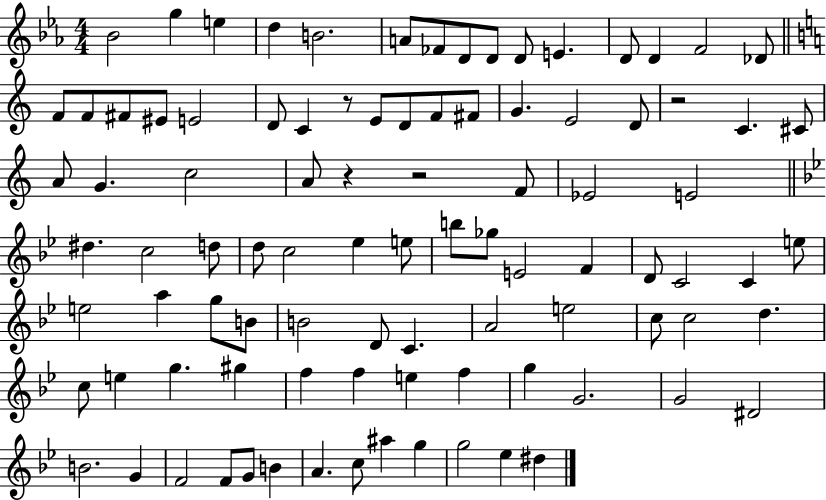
{
  \clef treble
  \numericTimeSignature
  \time 4/4
  \key ees \major
  bes'2 g''4 e''4 | d''4 b'2. | a'8 fes'8 d'8 d'8 d'8 e'4. | d'8 d'4 f'2 des'8 | \break \bar "||" \break \key c \major f'8 f'8 fis'8 eis'8 e'2 | d'8 c'4 r8 e'8 d'8 f'8 fis'8 | g'4. e'2 d'8 | r2 c'4. cis'8 | \break a'8 g'4. c''2 | a'8 r4 r2 f'8 | ees'2 e'2 | \bar "||" \break \key bes \major dis''4. c''2 d''8 | d''8 c''2 ees''4 e''8 | b''8 ges''8 e'2 f'4 | d'8 c'2 c'4 e''8 | \break e''2 a''4 g''8 b'8 | b'2 d'8 c'4. | a'2 e''2 | c''8 c''2 d''4. | \break c''8 e''4 g''4. gis''4 | f''4 f''4 e''4 f''4 | g''4 g'2. | g'2 dis'2 | \break b'2. g'4 | f'2 f'8 g'8 b'4 | a'4. c''8 ais''4 g''4 | g''2 ees''4 dis''4 | \break \bar "|."
}